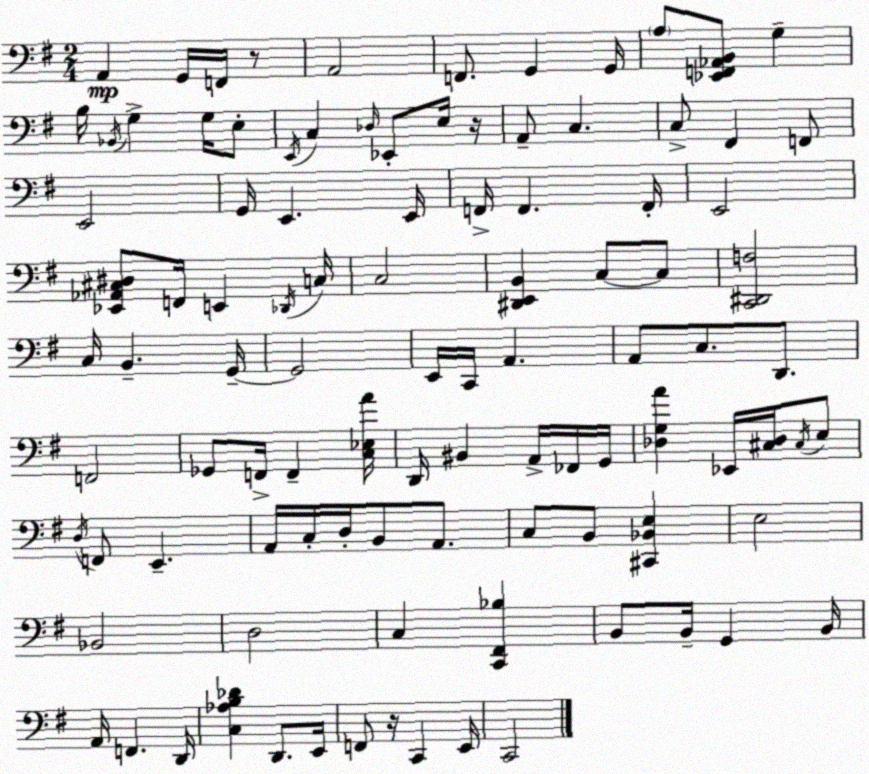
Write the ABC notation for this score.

X:1
T:
M:2/4
L:1/8
K:G clef=bass
!mp!A,,2 G,,/2 =F,,/2 z | A,,4 | =F,,3/2 G,,2 G,,/2 | A, [_E,,=F,,_A,,B,,] !tenuto!G,2 |
B,/2 {/_B,,/2} !accent!G,2 G,/2 .E, | {/E,,/2} C,2 {_D,/2} ._E,, =E,/2 z/2 | !tenuto!A,, C,3 | !accent!C, F,,2 =F,, |
E,,4 | G,,/2 E,,3 E,,/2 | !accent!=F,,/2 =F,,3 .=F,,/2 | E,,4 |
[_E,,_A,,^C,^D,] =F,,/2 =E,,2 {/_D,,/2} =C,/2 | C,4 | [^D,,E,,B,,]2 C,- C, | [C,,^D,,=F,]4 |
C,/2 !tenuto!B,,3 !tenuto!G,,/2- | G,,4 | E,,/2 C,,/2 A,,3 | A,, C,3/2 D,,3/2 |
=F,,4 | _G,, !accent!=F,,/2 !tenuto!=F,,2 [C,_E,A]/2 | D,,/2 ^B,,2 !accent!A,,/2 _F,,/2 G,,/2 | [_D,G,A]2 _E,,/2 [^C,_D,]/2 {/^C,/2} =E, |
{/D,/2} =F,, !tenuto!E,,3 | A,,/2 .C,/2 .D,/2 B,, A,,3/2 | C, B,, [^C,,_B,,E,]2 | E,4 |
_B,,4 | D,4 | C,2 [C,,F,,_B,]2 | B,, !tenuto!B,,/2 G,,2 B,,/2 |
A,,/2 =F,,3 D,,/2 | [C,_A,B,_D]2 =D,,3/2 E,,/2 | =F,, z/2 C,,2 E,,/2 | C,,4 |]